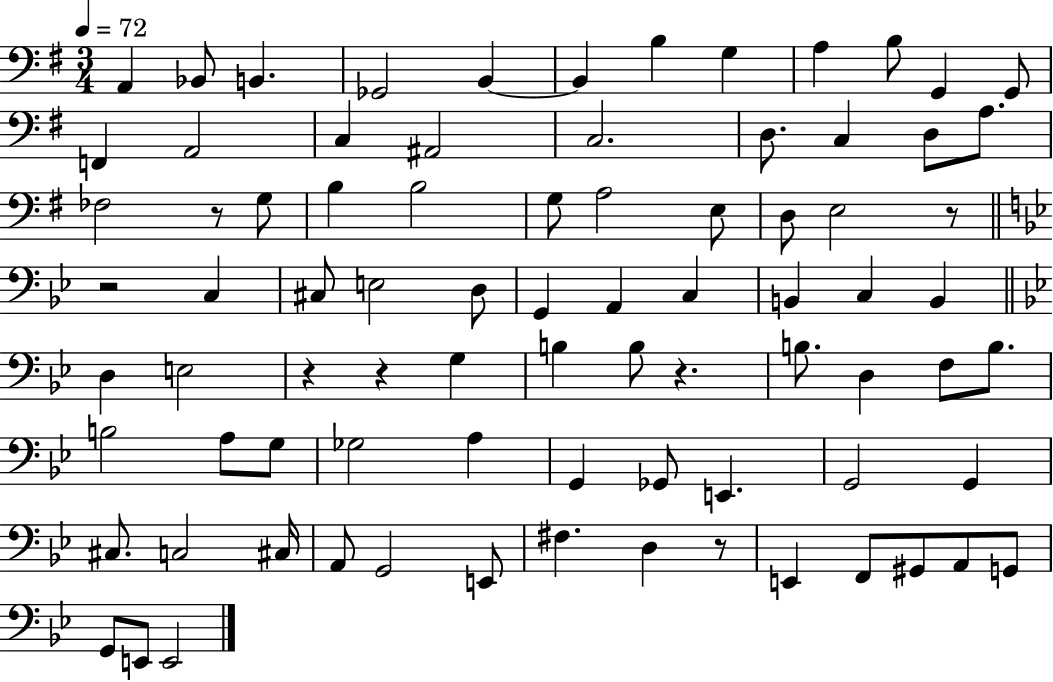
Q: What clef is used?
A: bass